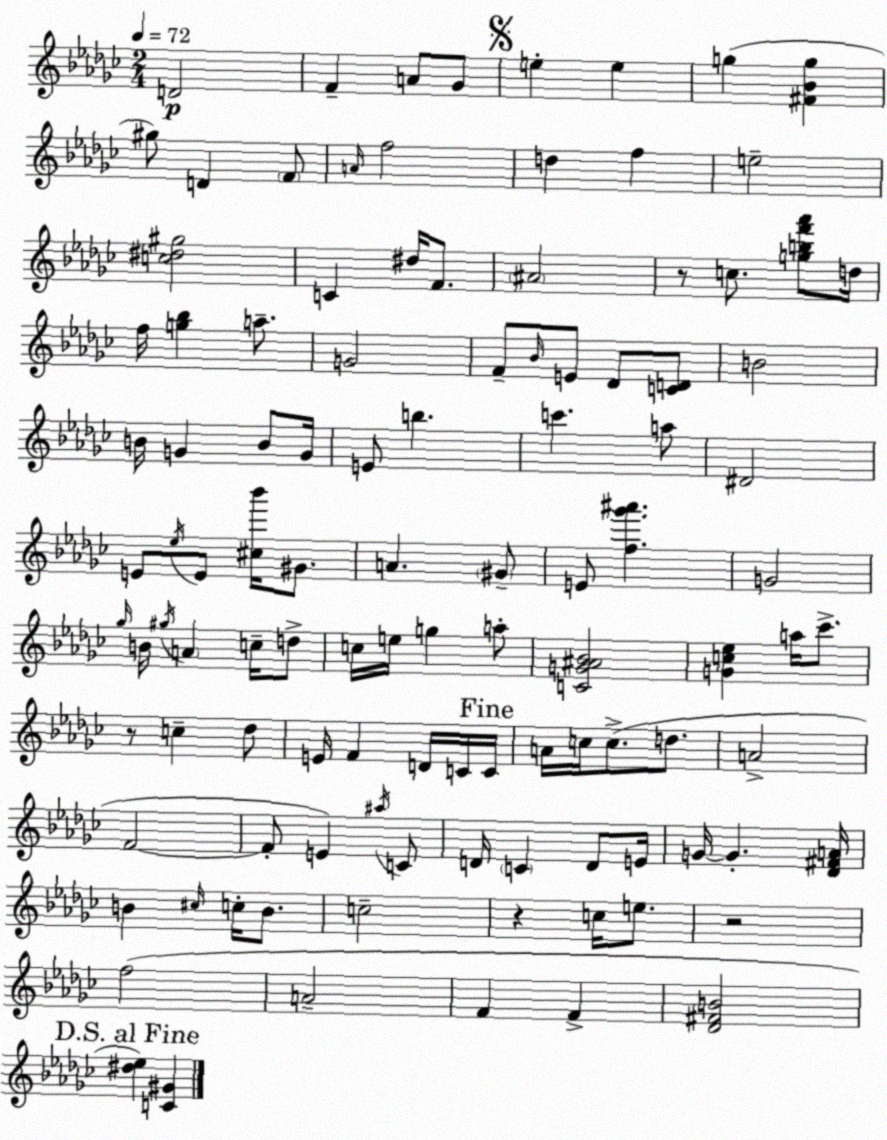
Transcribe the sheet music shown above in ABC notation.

X:1
T:
M:2/4
L:1/8
Q:1/4=72
K:Ebm
!p!=D4 | !tenuto!F2 =A G !segno!| .=e2 =e2 | (=g2 [^FB=g]2 |
^g) =D2 F | {=A/2} f4 | =d2 f2 | !tenuto!=e4 |
[=c^d^g]4 | =C2 ^d/2 F3/2 | ^A4 | z =c3/2 [=g=bf'a'] =d/2 |
f/2 [=gb]2 !tenuto!=a3/2 | =G4 | !tenuto!F {B/2} =E D [=C=D] | =B4 |
=B/2 =G2 =B =G/2 | =E =b3 | =c'3 =a | ^D4 |
=E {/_e/2} =E [^cb']/2 ^G3/2 | =A3 !tenuto!^G | =E [fg'^a']3 | =G4 |
{g/2} =B/2 {/^g/2} =A2 !tenuto!=c/2 !accent!=d | =c/2 =e/2 =g2 .=a | [=C=G^AB]4 | [=G=ce]2 =a/2 !accent!_c'3/2 |
z !tenuto!=c2 d | =E/2 F2 =D/2 =C/2 =C/2 "^Fine"| =A/2 =c/2 (!accent!=c3/2 =d3/2 | !accent!=A4 |
F4- | .F =E2) {/^a/2} =C | =D/2 =C2 =D =E/2 | =G/2- .=G3 [D^F=A]/2 |
=B2 {^c/2} .=c/2 =B3/2 | !tenuto!=c4 | z2 =c/2 =e3/2 | z4 |
(f4 | !tenuto!=A4 | F2 !accent!F2 | [D^F=B]4 |
[^de]2) [=C^G]2 "^D.S. al Fine"|]